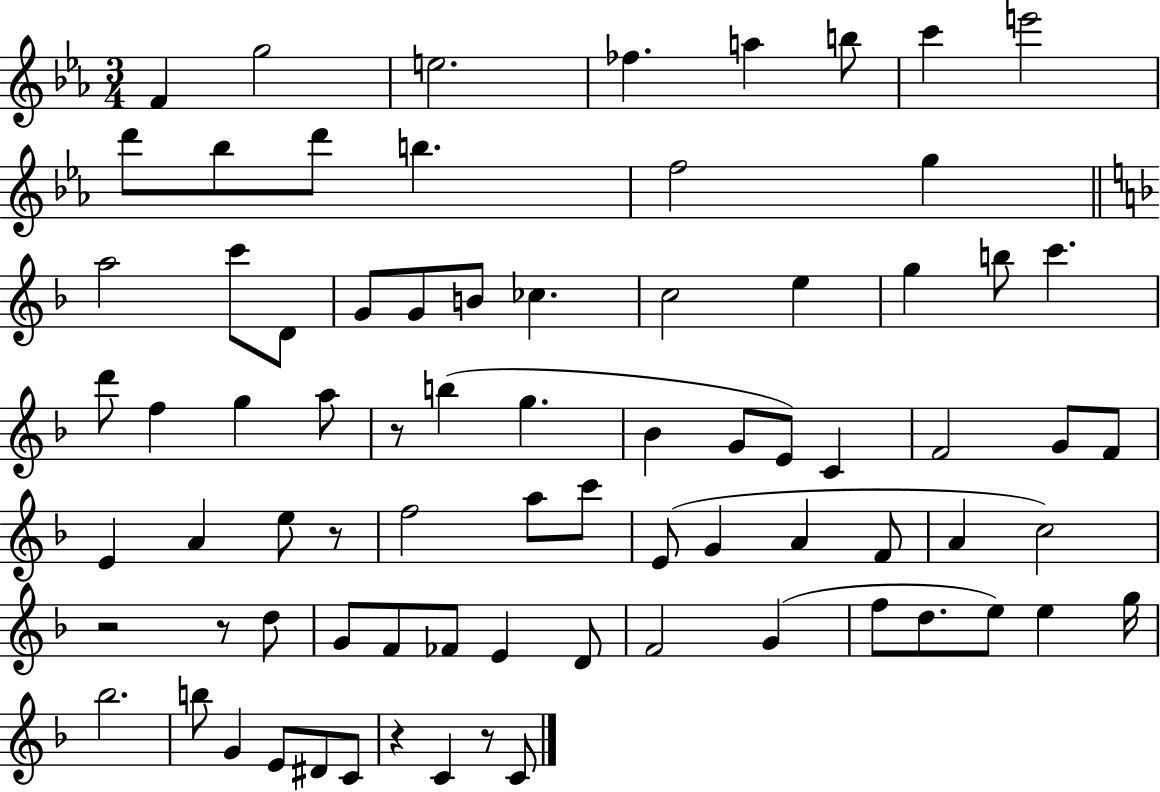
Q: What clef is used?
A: treble